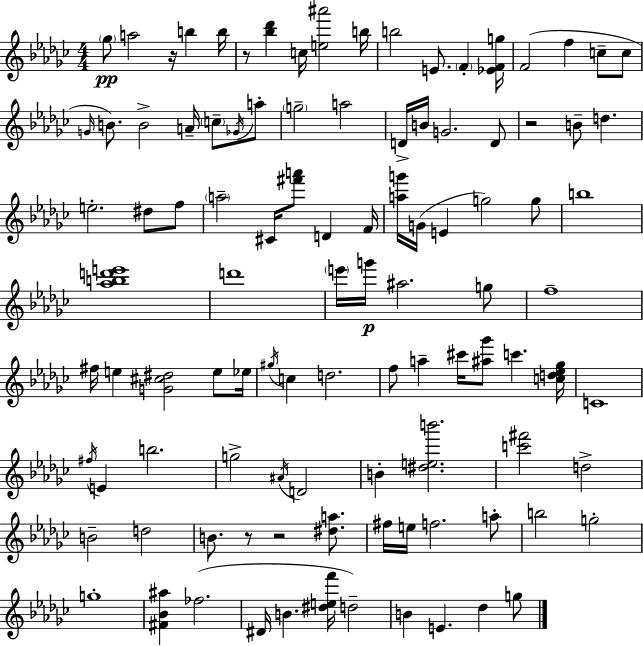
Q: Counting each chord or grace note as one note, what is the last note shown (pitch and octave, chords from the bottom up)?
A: G5